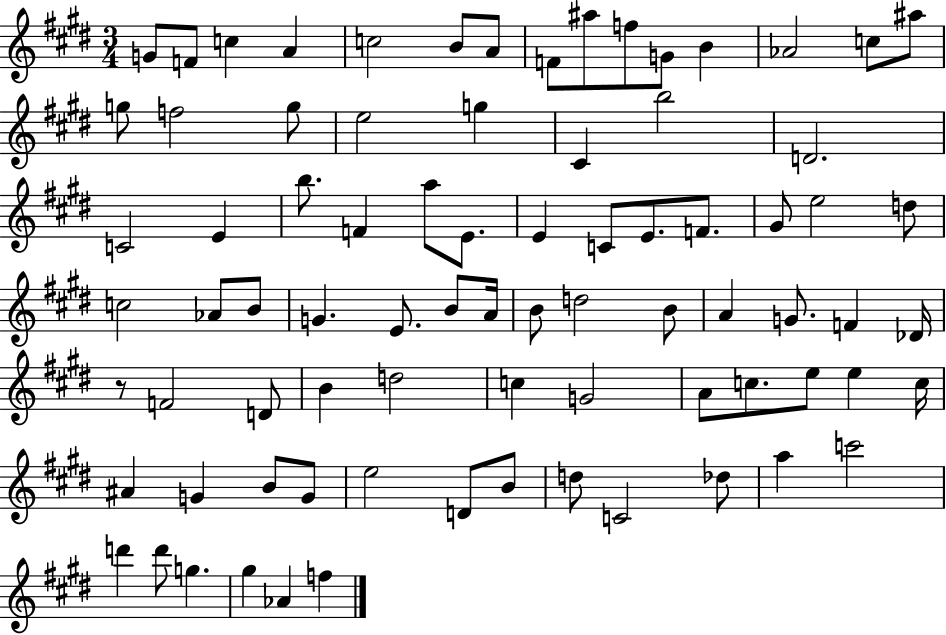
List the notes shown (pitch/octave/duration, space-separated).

G4/e F4/e C5/q A4/q C5/h B4/e A4/e F4/e A#5/e F5/e G4/e B4/q Ab4/h C5/e A#5/e G5/e F5/h G5/e E5/h G5/q C#4/q B5/h D4/h. C4/h E4/q B5/e. F4/q A5/e E4/e. E4/q C4/e E4/e. F4/e. G#4/e E5/h D5/e C5/h Ab4/e B4/e G4/q. E4/e. B4/e A4/s B4/e D5/h B4/e A4/q G4/e. F4/q Db4/s R/e F4/h D4/e B4/q D5/h C5/q G4/h A4/e C5/e. E5/e E5/q C5/s A#4/q G4/q B4/e G4/e E5/h D4/e B4/e D5/e C4/h Db5/e A5/q C6/h D6/q D6/e G5/q. G#5/q Ab4/q F5/q